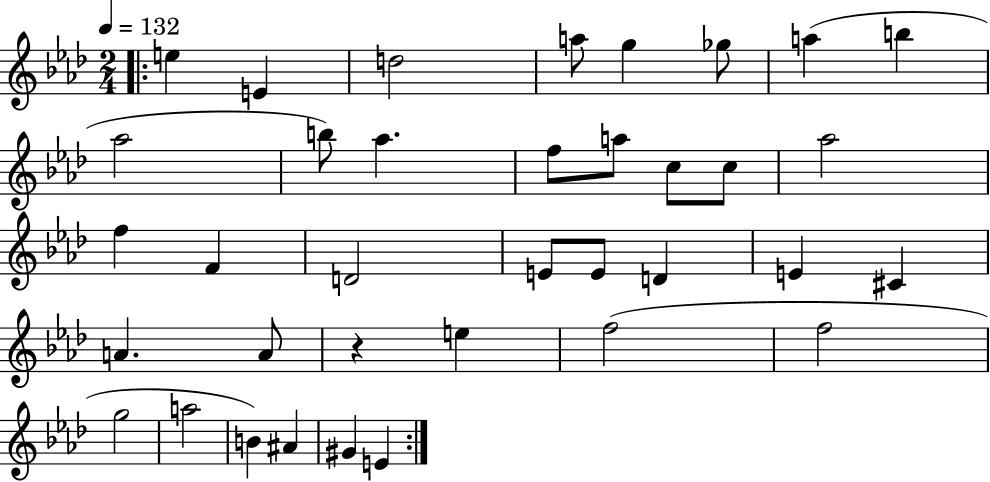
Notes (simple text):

E5/q E4/q D5/h A5/e G5/q Gb5/e A5/q B5/q Ab5/h B5/e Ab5/q. F5/e A5/e C5/e C5/e Ab5/h F5/q F4/q D4/h E4/e E4/e D4/q E4/q C#4/q A4/q. A4/e R/q E5/q F5/h F5/h G5/h A5/h B4/q A#4/q G#4/q E4/q